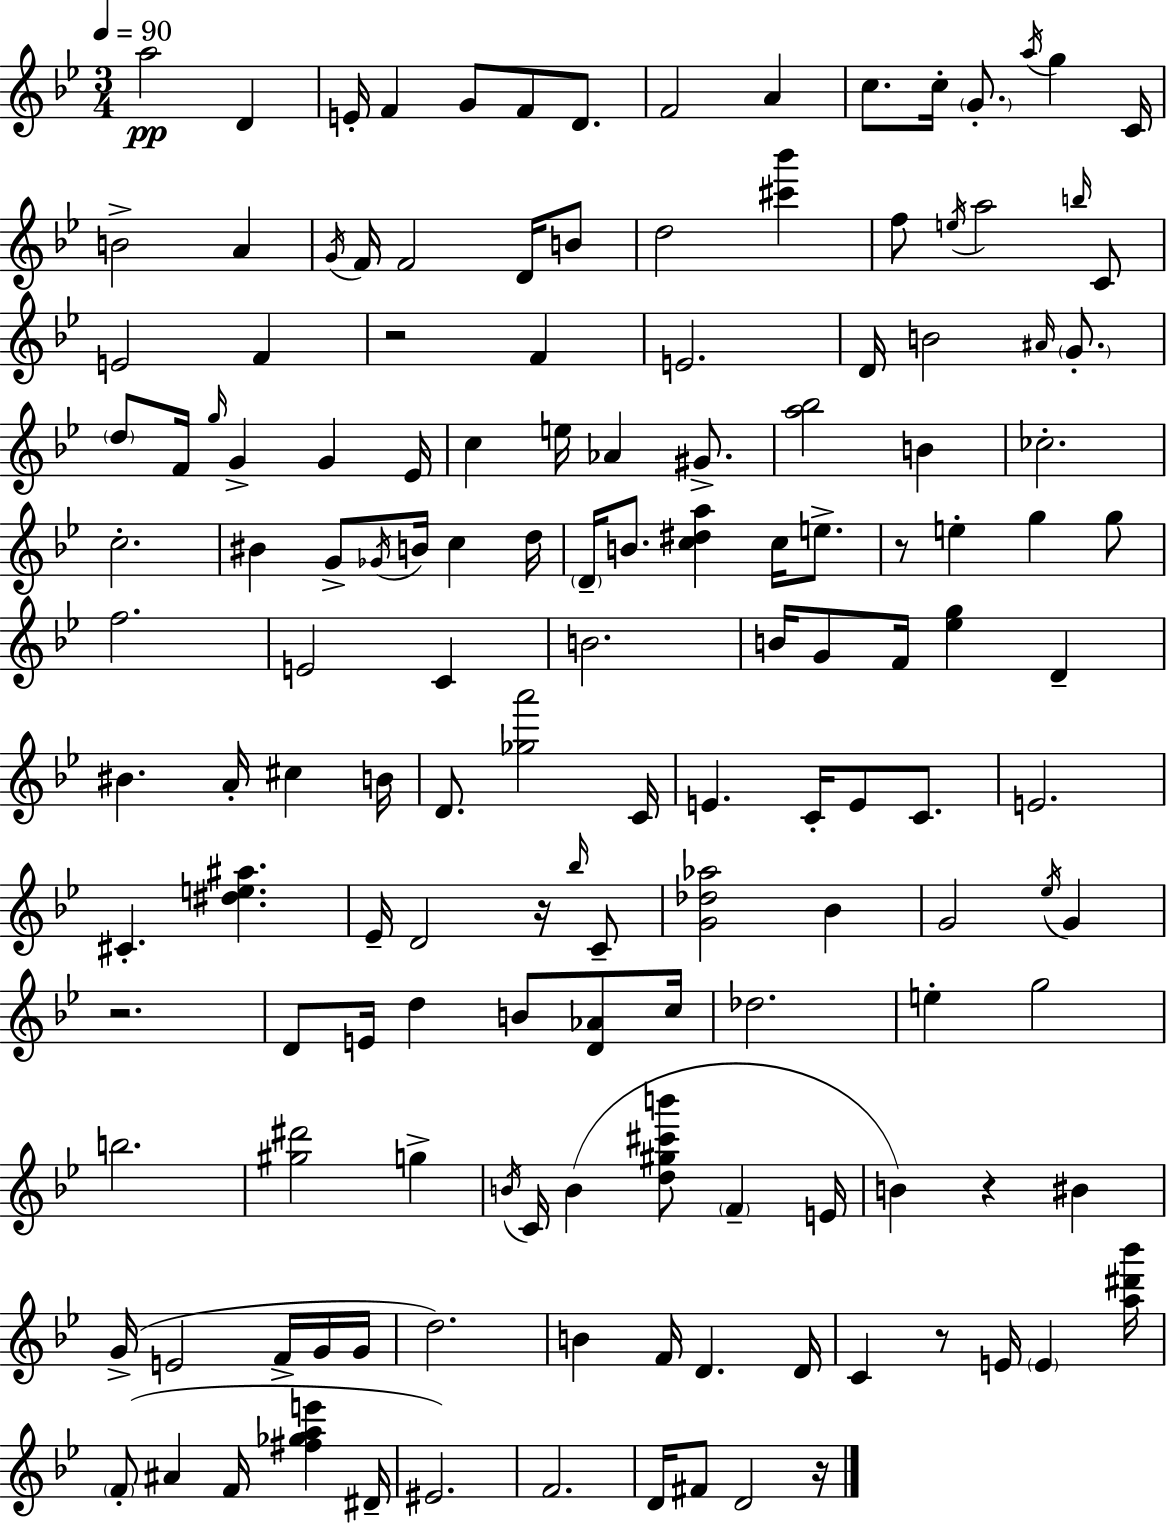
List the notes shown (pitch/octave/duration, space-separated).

A5/h D4/q E4/s F4/q G4/e F4/e D4/e. F4/h A4/q C5/e. C5/s G4/e. {A5/s} G5/q C4/s B4/h A4/q {G4/s} F4/s F4/h D4/s B4/e D5/h [C#6,Bb6]/q F5/e {E5/s} A5/h {B5/s} C4/e E4/h F4/q R/h F4/q E4/h. D4/s B4/h {A#4/s} G4/e. D5/e F4/s {G5/s} G4/q G4/q Eb4/s C5/q E5/s Ab4/q G#4/e. [A5,Bb5]/h B4/q Cb5/h. C5/h. B#4/q G4/e {Gb4/s} B4/s C5/q D5/s D4/s B4/e. [C5,D#5,A5]/q C5/s E5/e. R/e E5/q G5/q G5/e F5/h. E4/h C4/q B4/h. B4/s G4/e F4/s [Eb5,G5]/q D4/q B#4/q. A4/s C#5/q B4/s D4/e. [Gb5,A6]/h C4/s E4/q. C4/s E4/e C4/e. E4/h. C#4/q. [D#5,E5,A#5]/q. Eb4/s D4/h R/s {Bb5/s} C4/e [G4,Db5,Ab5]/h Bb4/q G4/h {Eb5/s} G4/q R/h. D4/e E4/s D5/q B4/e [D4,Ab4]/e C5/s Db5/h. E5/q G5/h B5/h. [G#5,D#6]/h G5/q {B4/s} C4/s B4/q [D5,G#5,C#6,B6]/e F4/q E4/s B4/q R/q B#4/q G4/s E4/h F4/s G4/s G4/s D5/h. B4/q F4/s D4/q. D4/s C4/q R/e E4/s E4/q [A5,D#6,Bb6]/s F4/e A#4/q F4/s [F#5,Gb5,A5,E6]/q D#4/s E#4/h. F4/h. D4/s F#4/e D4/h R/s